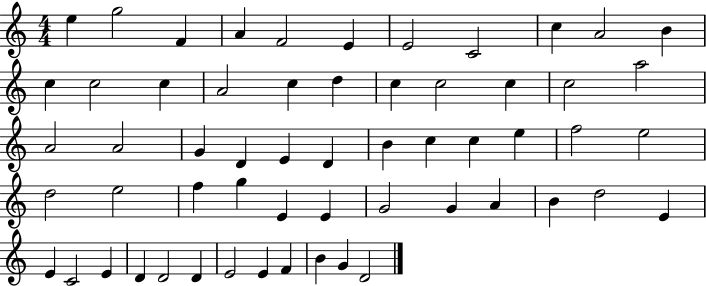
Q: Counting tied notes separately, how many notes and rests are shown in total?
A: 58